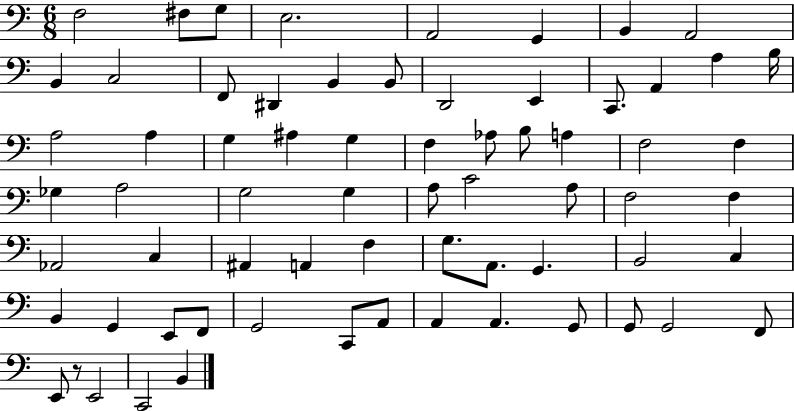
X:1
T:
M:6/8
L:1/8
K:C clef=bass
F,4 ^F, G, | E,6 | A,,4 G,,2 | B,,2 A,,4 |
B,,2 C,4 | F,, ^D,,2 B,,2 B,, | D,,4 E,,2 | C,,3/2 A,,2 A,2 B,/2 |
A,4 A,2 | G,2 ^A,2 G,2 | F,2 _A, B, =A,2 | F,4 F,2 |
_G,2 A,4 | G,4 G,2 | A, C4 A, | F,4 F,2 |
_A,,4 C,2 | ^A,,2 =A,,2 F,2 | G,3/2 A,,3/2 G,,3 | B,,4 C,2 |
B,,2 G,,2 E,, F,, | G,,4 C,, A,, | A,,2 A,,3 G,, | G,, G,,4 F,, |
E,, z E,,4 | C,,4 B,,2 |]